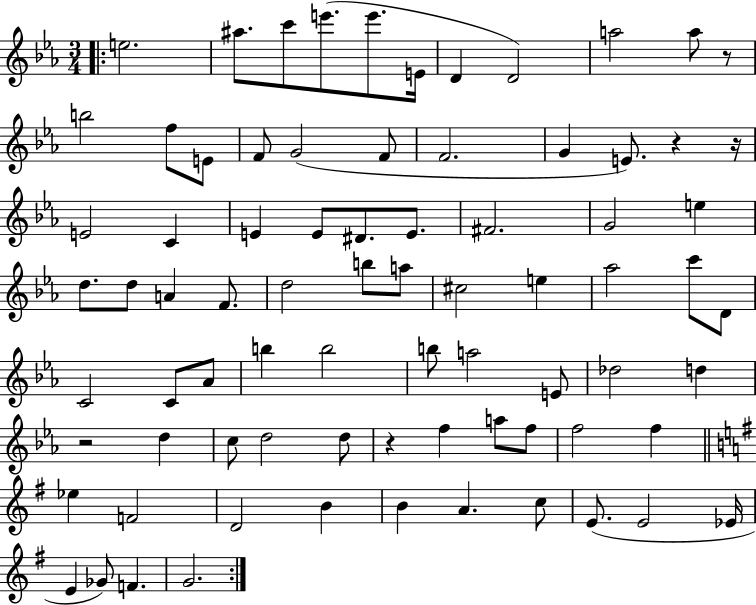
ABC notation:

X:1
T:
M:3/4
L:1/8
K:Eb
|: =e6 | ^a3/2 c' (=e'3/2 =e'3/2 =E/2 | D2 D4) | =a4 =a z |
=b4 f =E | F (G4 F | F6 | G2 =E3/2) z2 z/2 |
=E4 C2 | =E2 =E ^D3/2 =E3/2 | ^F6 | G4 =e2 |
d3/2 d =A2 F3/2 | d4 =b =a | ^c4 =e2 | a4 c' D |
C4 C A | =b2 =b4 | =b =a4 =E | _d4 =d2 |
z4 d2 | c d4 d | z2 f2 =a f | f4 f2 ||
K:G
_e2 =F4 | D4 B2 | B2 A3 c | (E3/2 E4 _E/2 |
E2 _G) =F3 | G6 :|